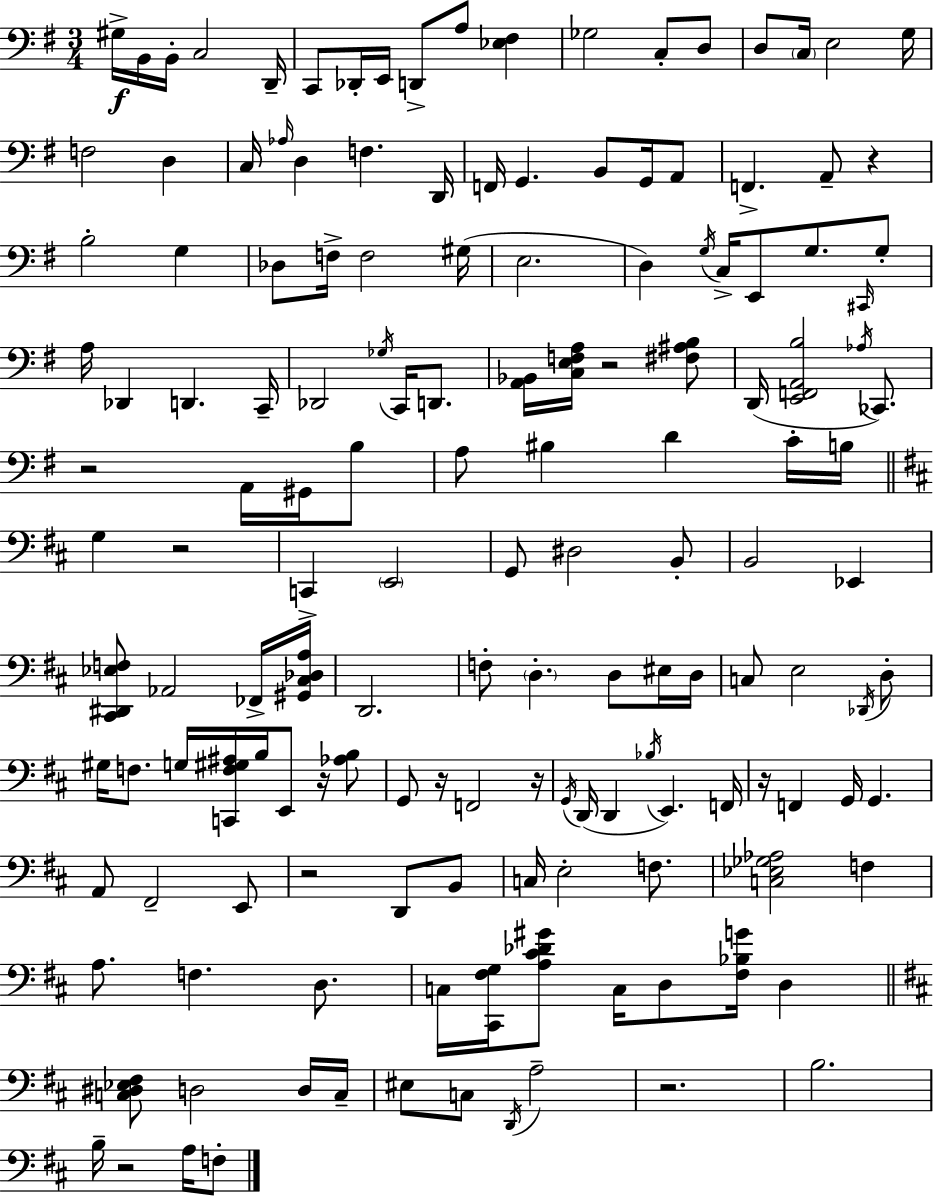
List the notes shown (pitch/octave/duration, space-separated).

G#3/s B2/s B2/s C3/h D2/s C2/e Db2/s E2/s D2/e A3/e [Eb3,F#3]/q Gb3/h C3/e D3/e D3/e C3/s E3/h G3/s F3/h D3/q C3/s {Ab3/s} D3/q F3/q. D2/s F2/s G2/q. B2/e G2/s A2/e F2/q. A2/e R/q B3/h G3/q Db3/e F3/s F3/h G#3/s E3/h. D3/q {G3/s} C3/s E2/e G3/e. {C#2/s} G3/e A3/s Db2/q D2/q. C2/s Db2/h {Gb3/s} C2/s D2/e. [A2,Bb2]/s [C3,E3,F3,A3]/s R/h [F#3,A#3,B3]/e D2/s [E2,F2,A2,B3]/h {Ab3/s} Cb2/e. R/h A2/s G#2/s B3/e A3/e B#3/q D4/q C4/s B3/s G3/q R/h C2/q E2/h G2/e D#3/h B2/e B2/h Eb2/q [C#2,D#2,Eb3,F3]/e Ab2/h Fb2/s [G#2,C#3,Db3,A3]/s D2/h. F3/e D3/q. D3/e E#3/s D3/s C3/e E3/h {Db2/s} D3/e G#3/s F3/e. G3/s [C2,F3,G#3,A#3]/s B3/s E2/e R/s [Ab3,B3]/e G2/e R/s F2/h R/s {G2/s} D2/s D2/q {Bb3/s} E2/q. F2/s R/s F2/q G2/s G2/q. A2/e F#2/h E2/e R/h D2/e B2/e C3/s E3/h F3/e. [C3,Eb3,Gb3,Ab3]/h F3/q A3/e. F3/q. D3/e. C3/s [C#2,F#3,G3]/s [A3,C#4,Db4,G#4]/e C3/s D3/e [F#3,Bb3,G4]/s D3/q [C3,D#3,Eb3,F#3]/e D3/h D3/s C3/s E#3/e C3/e {D2/s} A3/h R/h. B3/h. B3/s R/h A3/s F3/e